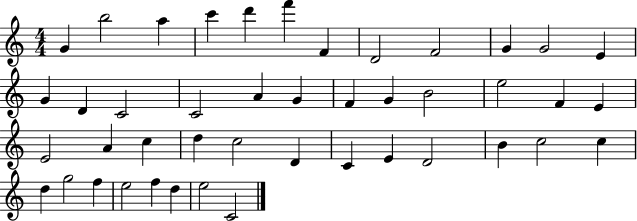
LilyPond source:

{
  \clef treble
  \numericTimeSignature
  \time 4/4
  \key c \major
  g'4 b''2 a''4 | c'''4 d'''4 f'''4 f'4 | d'2 f'2 | g'4 g'2 e'4 | \break g'4 d'4 c'2 | c'2 a'4 g'4 | f'4 g'4 b'2 | e''2 f'4 e'4 | \break e'2 a'4 c''4 | d''4 c''2 d'4 | c'4 e'4 d'2 | b'4 c''2 c''4 | \break d''4 g''2 f''4 | e''2 f''4 d''4 | e''2 c'2 | \bar "|."
}